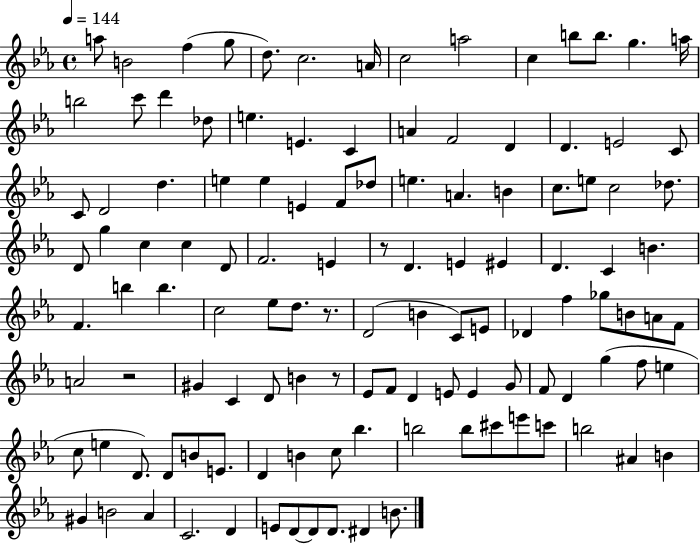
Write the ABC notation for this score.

X:1
T:
M:C
L:1/8
Q:1/4=144
K:Eb
=a =B4 (f2 g | d3/2) c6 =A/2 | c4 =a4 | c2 =b =b3/2 g3 =a/2 |
=b4 c' d'2 _d | =e3 =E3 C2 | =A2 F4 D2 | D3 =E4 C |
C D4 d3 | =e2 =e2 =E2 F _d | =e3 =A3 =B2 | c3/2 =e c4 _d3/2 |
D g2 c2 c2 D | F6 =E2 | z D3 =E2 ^E2 | D3 C2 =B3 |
F3 =b2 =b3 | c4 e d3/2 z3/2 | (D4 =B2 C) =E | _D2 f2 _g =B =A F |
=A4 z4 | ^G2 C2 D =B2 z | E F D2 =E =E2 G | F D2 (g2 f =e2 |
c =e2 D3/2) D =B =E3/2 | D2 =B2 c _b3 | =b4 =b ^c' =e' =c' | =b4 ^A2 =B2 |
^G2 =B4 A2 | C6 D2 | =E D- D D3/2 ^D2 =B3/2 |]